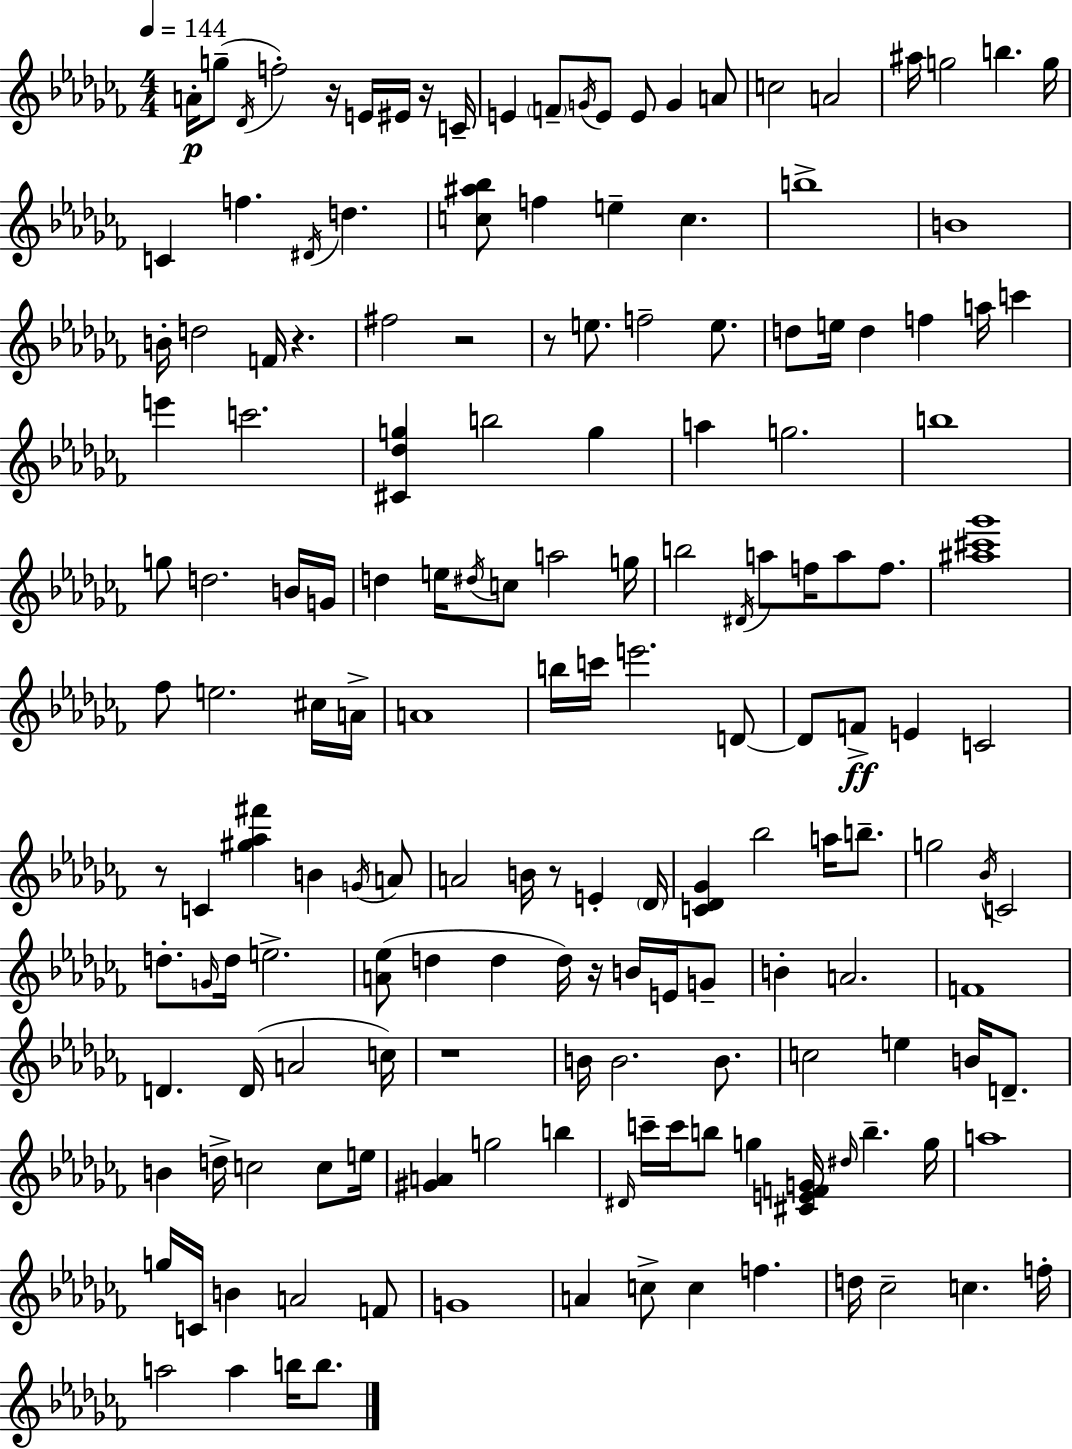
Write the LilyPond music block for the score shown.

{
  \clef treble
  \numericTimeSignature
  \time 4/4
  \key aes \minor
  \tempo 4 = 144
  a'16-.\p g''8--( \acciaccatura { des'16 } f''2-.) r16 e'16 eis'16 r16 c'16-- | e'4 \parenthesize f'8-- \acciaccatura { g'16 } e'8 e'8 g'4 a'8 | c''2 a'2 | ais''16 g''2 b''4. g''16 | \break c'4 f''4. \acciaccatura { dis'16 } d''4. | <c'' ais'' bes''>8 f''4 e''4-- c''4. | b''1-> | b'1 | \break b'16-. d''2 f'16 r4. | fis''2 r2 | r8 e''8. f''2-- e''8. | d''8 e''16 d''4 f''4 a''16 c'''4 | \break e'''4 c'''2. | <cis' des'' g''>4 b''2 g''4 | a''4 g''2. | b''1 | \break g''8 d''2. b'16 g'16 | d''4 e''16 \acciaccatura { dis''16 } c''8 a''2 g''16 | b''2 \acciaccatura { dis'16 } a''8 f''16 a''8 f''8. | <ais'' cis''' ges'''>1 | \break fes''8 e''2. cis''16 a'16-> | a'1 | b''16 c'''16 e'''2. d'8~ | d'8 f'8->\ff e'4 c'2 | \break r8 c'4 <gis'' aes'' fis'''>4 b'4 \acciaccatura { g'16 } a'8 | a'2 b'16 r8 e'4-. \parenthesize des'16 | <c' des' ges'>4 bes''2 a''16 b''8.-- | g''2 \acciaccatura { bes'16 } c'2 | \break d''8.-. \grace { g'16 } d''16 e''2.-> | <a' ees''>8( d''4 d''4 d''16) r16 b'16 e'16 g'8-- | b'4-. a'2. | f'1 | \break d'4. d'16( a'2 c''16) | r1 | b'16 b'2. b'8. | c''2 e''4 b'16 d'8.-- | \break b'4 d''16-> c''2 c''8 e''16 | <gis' a'>4 g''2 b''4 | \grace { dis'16 } c'''16-- c'''16 b''8 g''4 <cis' e' f' g'>16 \grace { dis''16 } b''4.-- g''16 | a''1 | \break g''16 c'16 b'4 a'2 f'8 | g'1 | a'4 c''8-> c''4 f''4. | d''16 ces''2-- c''4. f''16-. | \break a''2 a''4 b''16 b''8. | \bar "|."
}